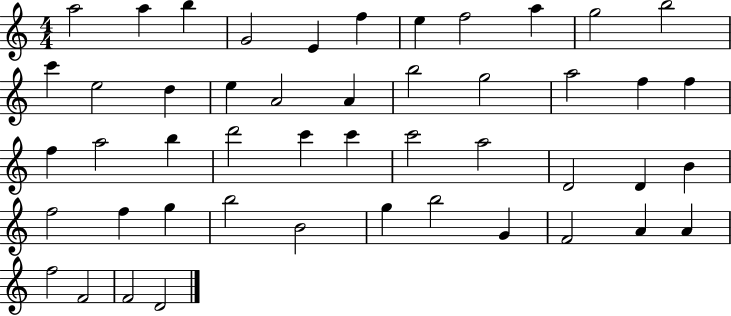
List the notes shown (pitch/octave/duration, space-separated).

A5/h A5/q B5/q G4/h E4/q F5/q E5/q F5/h A5/q G5/h B5/h C6/q E5/h D5/q E5/q A4/h A4/q B5/h G5/h A5/h F5/q F5/q F5/q A5/h B5/q D6/h C6/q C6/q C6/h A5/h D4/h D4/q B4/q F5/h F5/q G5/q B5/h B4/h G5/q B5/h G4/q F4/h A4/q A4/q F5/h F4/h F4/h D4/h